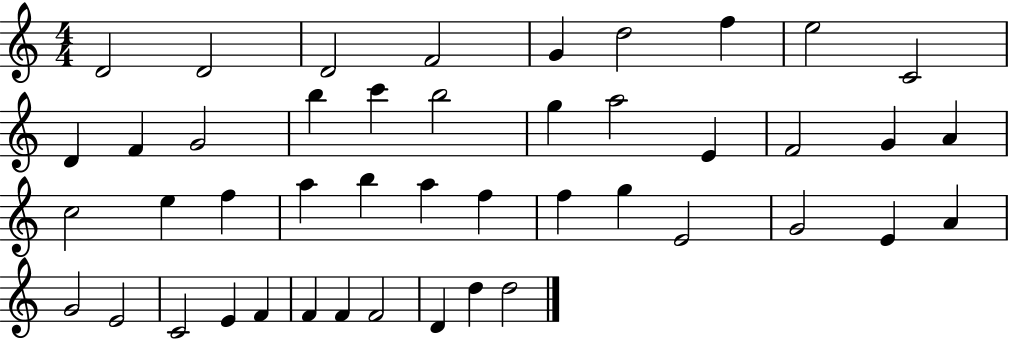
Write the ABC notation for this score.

X:1
T:
M:4/4
L:1/8
K:C
D4 D4 | D4 F4 | G2 d4 f2 | e4 C4 |
D2 F2 G4 | b2 c'2 b4 | g2 a4 E2 | F4 G2 A2 |
c4 e2 f2 | a2 b2 a2 f2 | f2 g2 E4 | G4 E2 A2 |
G4 E4 | C4 E2 F2 | F2 F2 F4 | D2 d2 d4 |]